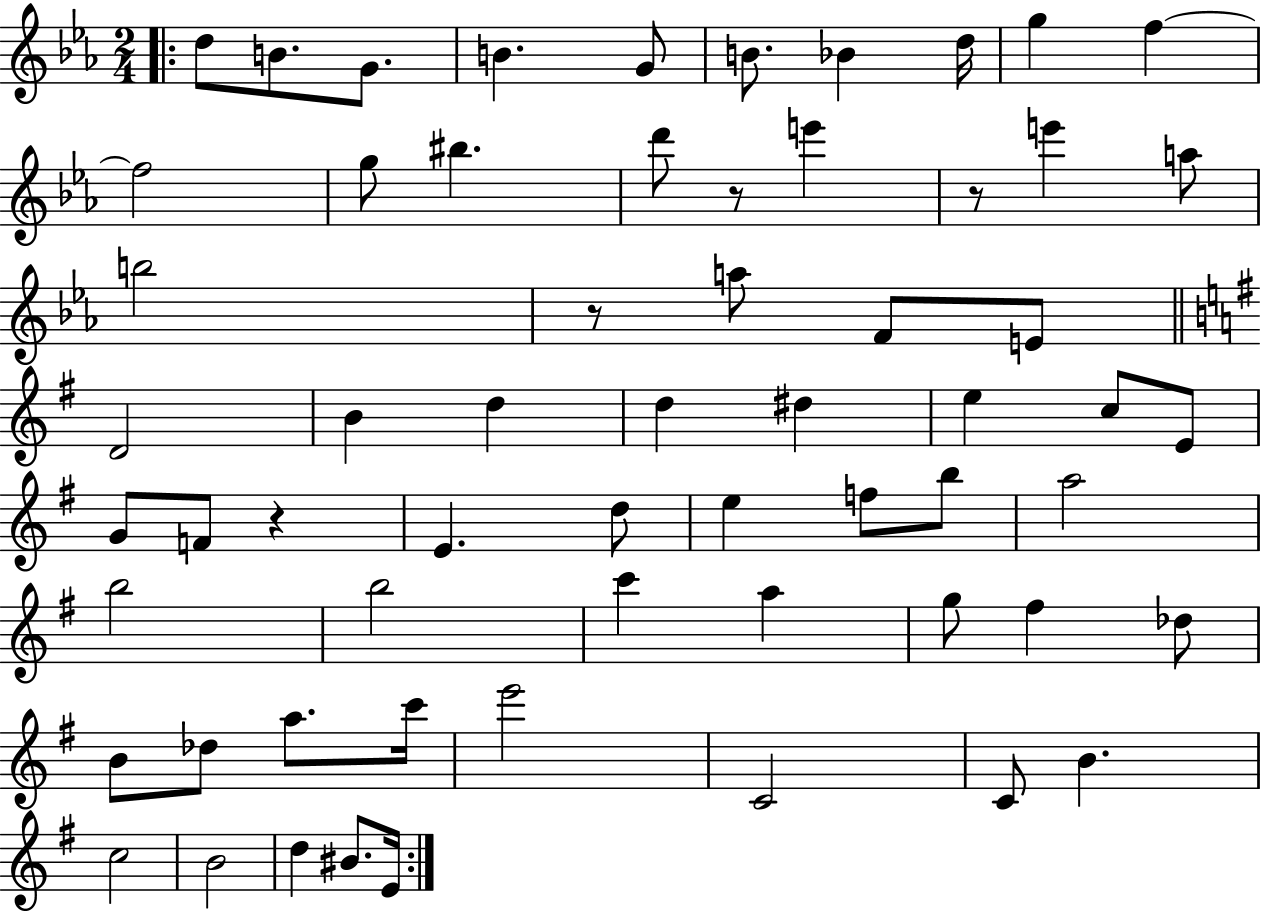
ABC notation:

X:1
T:
M:2/4
L:1/8
K:Eb
|: d =B3/2 G3/2 | =B3 G | =B3/2 _B2 d/2 | g2 f2- |
f4 | g ^b3 | d' z =e'2 | z =e'2 =a |
=b4 | z =a F =E ||
K:G
D4 | B2 d2 | d2 ^d2 | e2 c E |
G =F z2 | E3 d | e2 =f b | a4 |
b4 | b4 | c'2 a2 | g f2 _d |
B _d a3/2 c'/2 | e'4 | C4 | C B3 |
c4 | B4 | d2 ^B3/2 E/2 :|